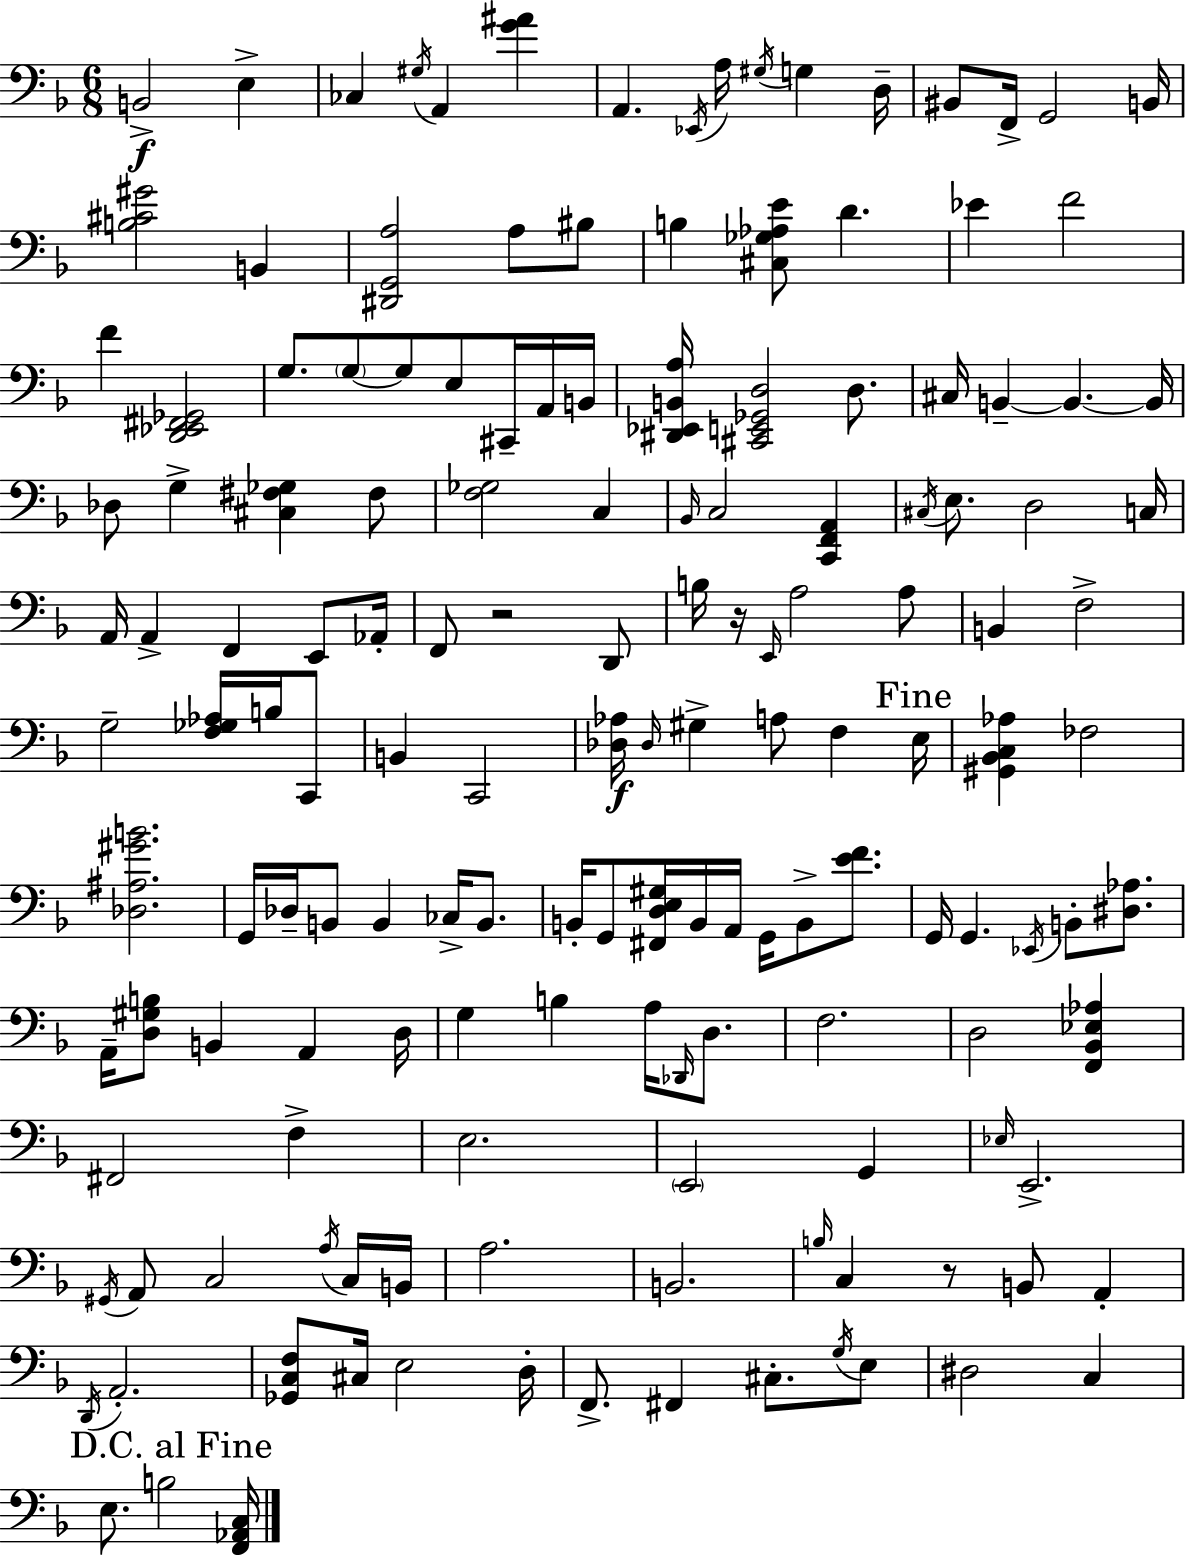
X:1
T:
M:6/8
L:1/8
K:Dm clef=bass
!f!!accent!=B,,4 !accent!E,2 | _C,2 {/^G,/2} A,,2 [=G^A]2 | A,,3 {/_E,,/2} A,/2 {/^G,/2} =G,2 !tenuto!D,/2 | ^B,, !accent!F,,/2 G,,4 =B,,/2 |
[=B,^C^G]4 =B,,2 | [^D,,G,,A,]4 A, ^B, | =B,2 [^C,_G,_A,E] D3 | _E2 F4 |
F2 [D,,_E,,^F,,_G,,]4 | G,3/2 G,- G, E, !tenuto!^C,,/2 A,,/2 =B,,/2 | [^D,,_E,,=B,,A,]/2 [^C,,=E,,_G,,=D,]4 =D,3/2 | ^C,/2 !tenuto!=B,,2- =B,,3- =B,,/2 |
_D, !accent!G,2 [^C,^F,_G,]2 ^F, | [F,_G,]4 C,2 | {B,,/2} C,4 [C,,F,,A,,]2 | {/^C,/2} E,3/2 D,4 =C,/2 |
A,,/2 !accent!A,,2 F,,2 E,, ._A,,/2 | F,, z4 D,, | =B,/2 z/2 {E,,/2} A,4 A, | =B,,2 !accent!F,4 |
!tenuto!G,4 [F,_G,_A,]/2 =B,/2 C,, | =B,,2 C,,4 | !f![_D,_A,]/2 {_D,/2} !accent!^G,2 =A, F,2 E,/2 "^Fine"| [^G,,B,,C,_A,]2 _F,4 |
[_D,^A,^G=B]6 | G,,/2 !tenuto!_D,/2 =B,, =B,,2 !accent!_C,/2 =B,,3/2 | .=B,,/2 G,, [^F,,D,E,^G,]/2 =B,,/2 A,,/2 =G,,/2 !accent!=B,, [E=F]3/2 | G,,/2 G,,3 {/_E,,/2} .=B,, [^D,_A,]3/2 |
!tenuto!A,,/2 [D,^G,=B,] =B,,2 A,,2 D,/2 | G,2 =B,2 A,/2 {_D,,/2} =D,3/2 | F,6 | D,4 [F,,B,,_E,_A,]2 |
^F,,4 !accent!=F,2 | E,6 | E,,4 G,,2 | {_E,/2} !accent!=E,,6 |
{/^G,,/2} A,, C,4 {/A,/2} C,/2 =B,,/2 | A,6 | =B,,6 | {=B,/2} C,2 z =B,, .A,,2 |
{/D,,/2} .A,,6 | [_G,,C,F,] ^C,/2 E,4 .D,/2 | !accent!F,,3/2 ^F,,2 .^C,3/2 {/G,/2} E, | ^D,4 C,2 |
E,3/2 =B,4 [F,,_A,,C,]/2 "^D.C. al Fine"|]